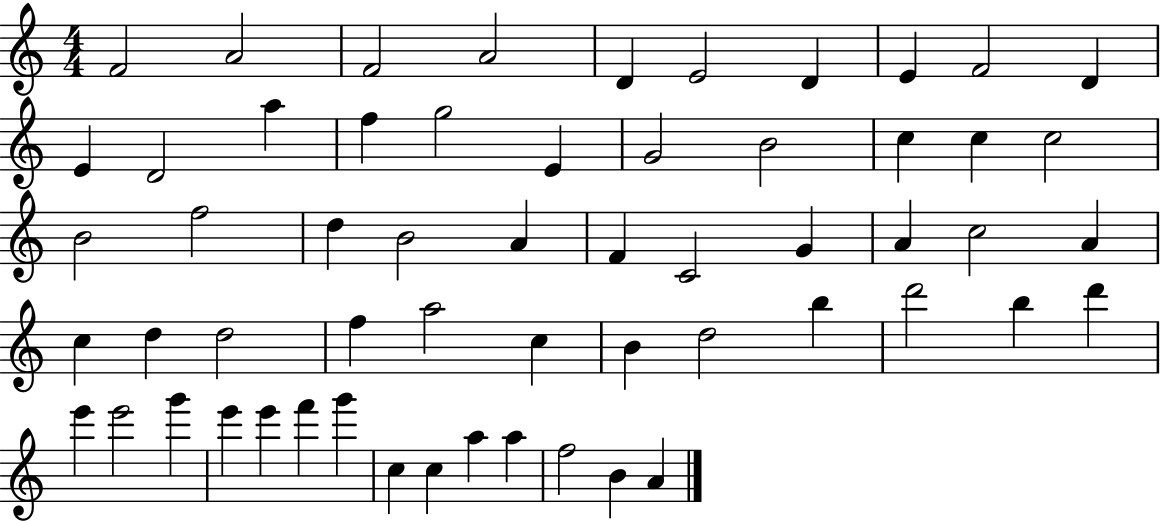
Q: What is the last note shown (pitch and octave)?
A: A4